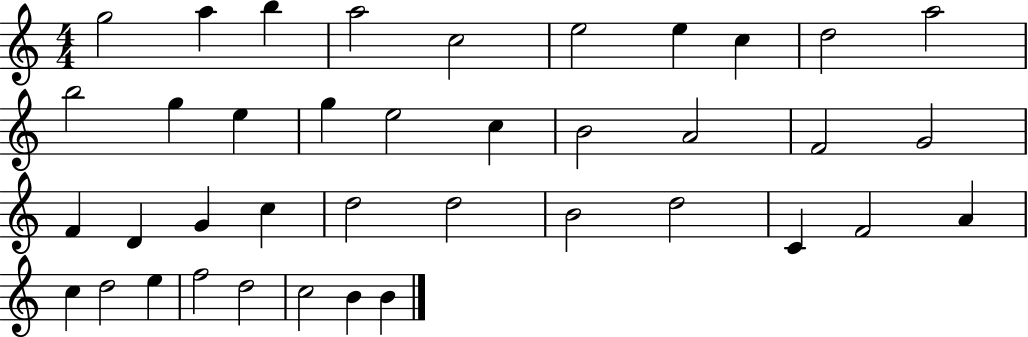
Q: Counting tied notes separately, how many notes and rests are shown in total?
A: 39